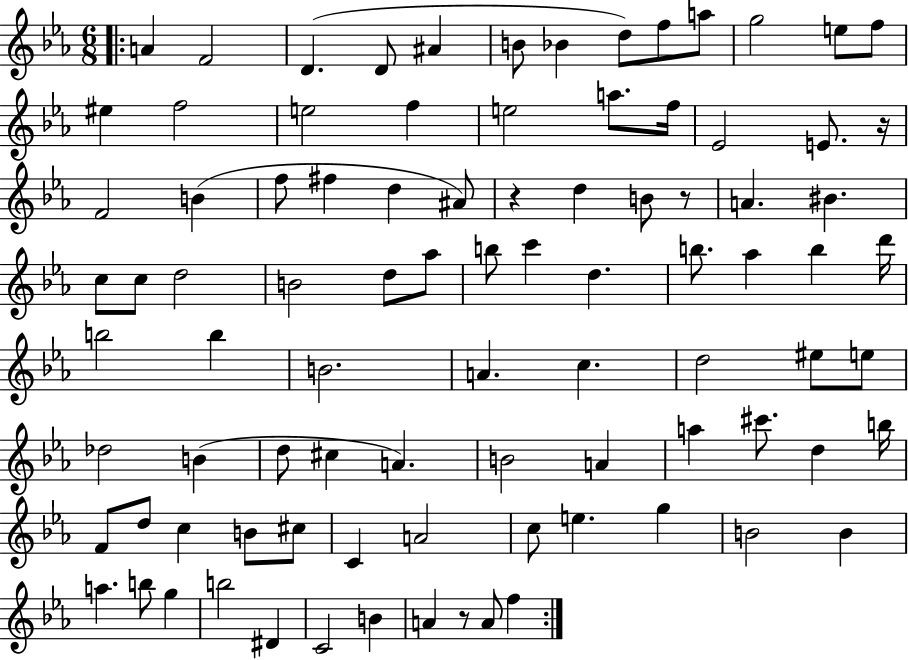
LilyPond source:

{
  \clef treble
  \numericTimeSignature
  \time 6/8
  \key ees \major
  \repeat volta 2 { \bar ".|:" a'4 f'2 | d'4.( d'8 ais'4 | b'8 bes'4 d''8) f''8 a''8 | g''2 e''8 f''8 | \break eis''4 f''2 | e''2 f''4 | e''2 a''8. f''16 | ees'2 e'8. r16 | \break f'2 b'4( | f''8 fis''4 d''4 ais'8) | r4 d''4 b'8 r8 | a'4. bis'4. | \break c''8 c''8 d''2 | b'2 d''8 aes''8 | b''8 c'''4 d''4. | b''8. aes''4 b''4 d'''16 | \break b''2 b''4 | b'2. | a'4. c''4. | d''2 eis''8 e''8 | \break des''2 b'4( | d''8 cis''4 a'4.) | b'2 a'4 | a''4 cis'''8. d''4 b''16 | \break f'8 d''8 c''4 b'8 cis''8 | c'4 a'2 | c''8 e''4. g''4 | b'2 b'4 | \break a''4. b''8 g''4 | b''2 dis'4 | c'2 b'4 | a'4 r8 a'8 f''4 | \break }
}